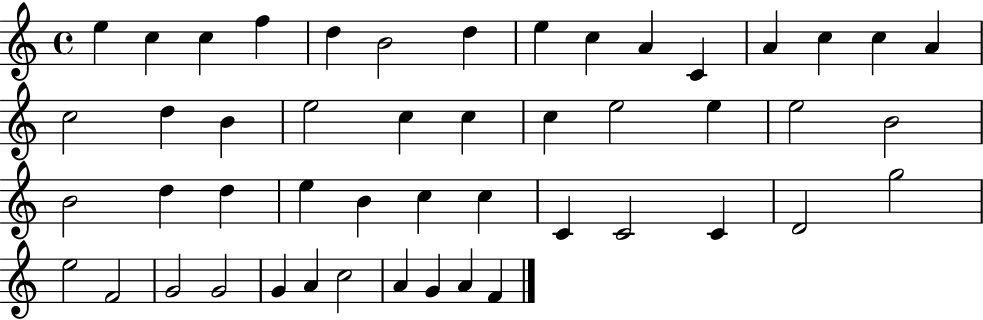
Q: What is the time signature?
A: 4/4